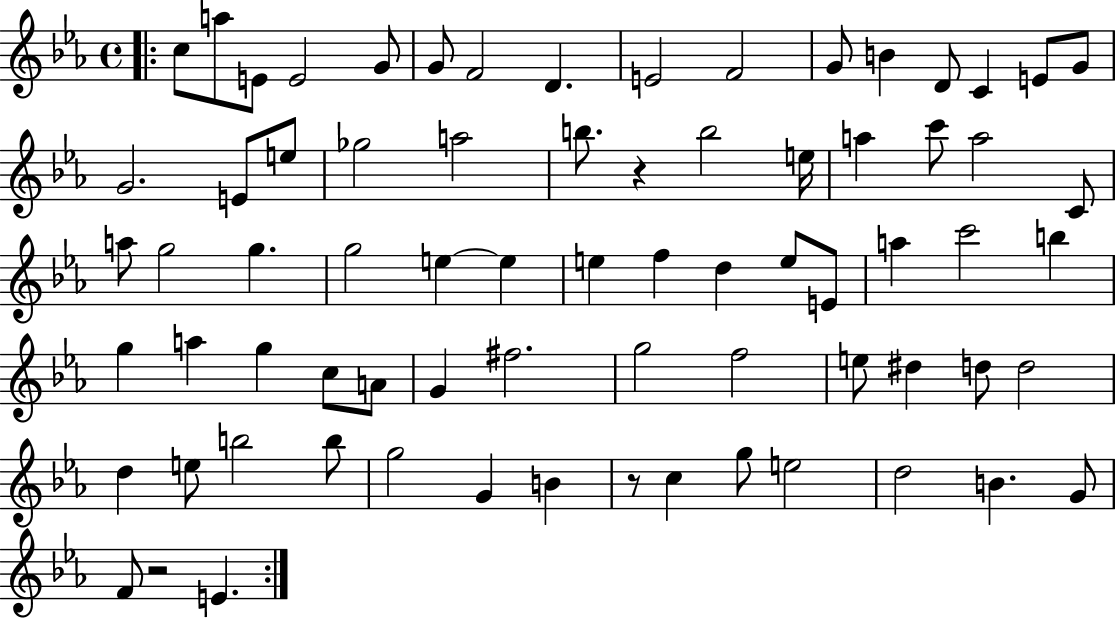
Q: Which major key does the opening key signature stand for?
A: Eb major